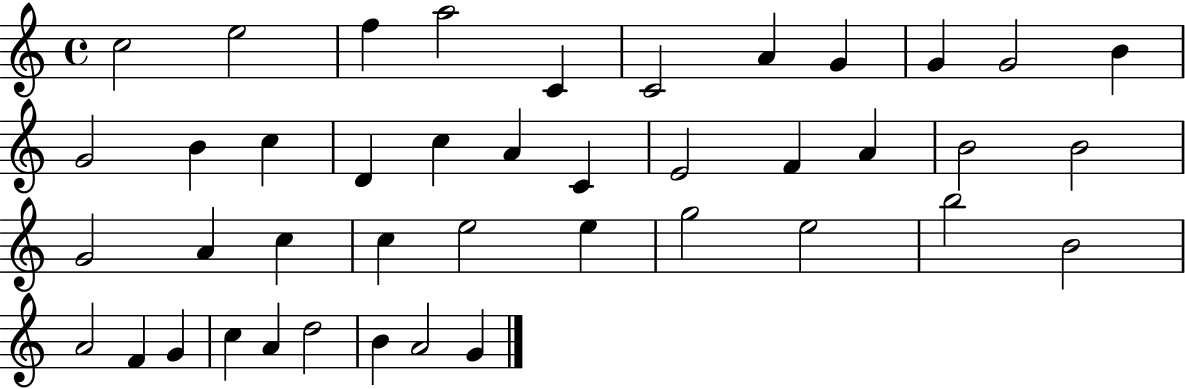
C5/h E5/h F5/q A5/h C4/q C4/h A4/q G4/q G4/q G4/h B4/q G4/h B4/q C5/q D4/q C5/q A4/q C4/q E4/h F4/q A4/q B4/h B4/h G4/h A4/q C5/q C5/q E5/h E5/q G5/h E5/h B5/h B4/h A4/h F4/q G4/q C5/q A4/q D5/h B4/q A4/h G4/q